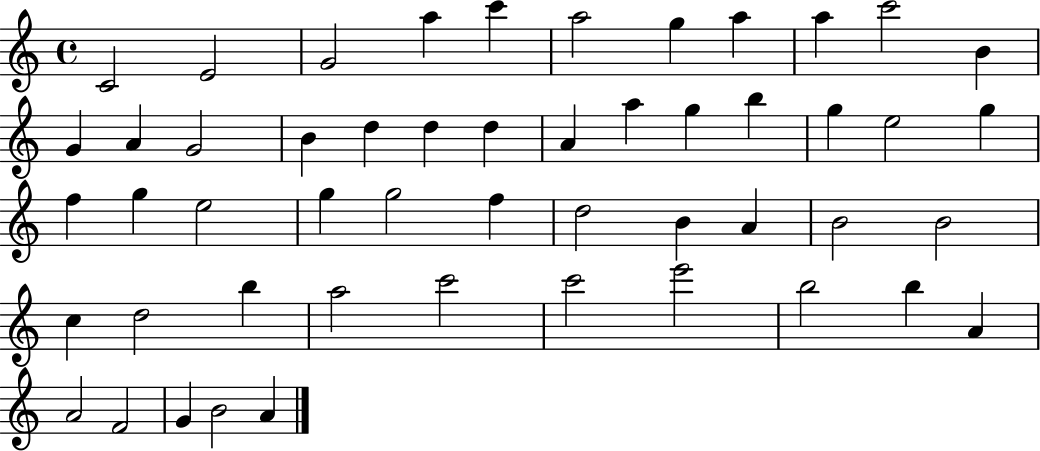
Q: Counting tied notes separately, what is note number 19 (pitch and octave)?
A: A4